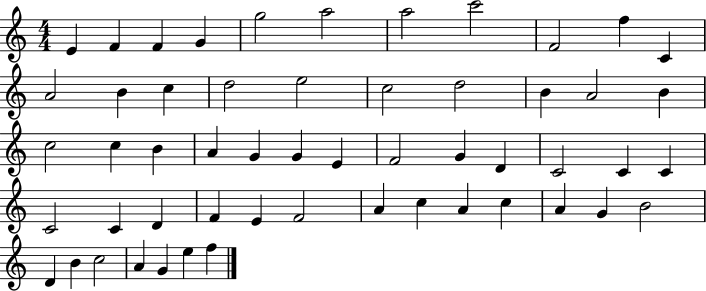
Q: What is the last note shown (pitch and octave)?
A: F5